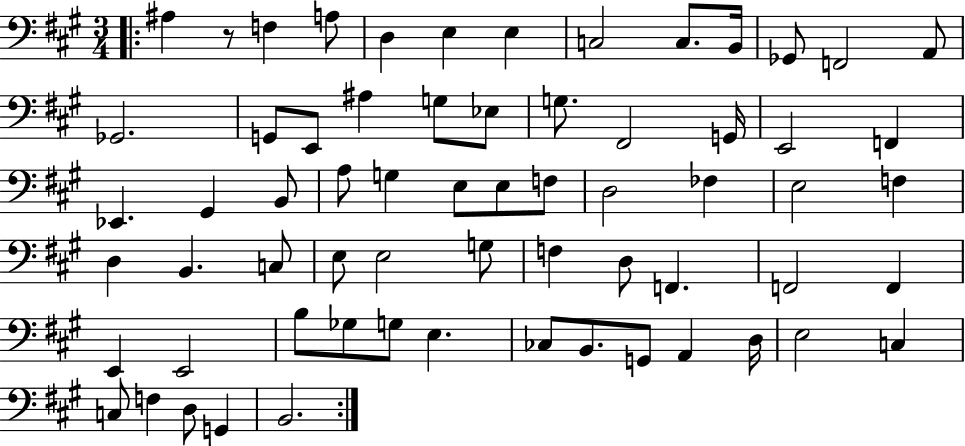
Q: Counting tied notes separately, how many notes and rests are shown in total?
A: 65